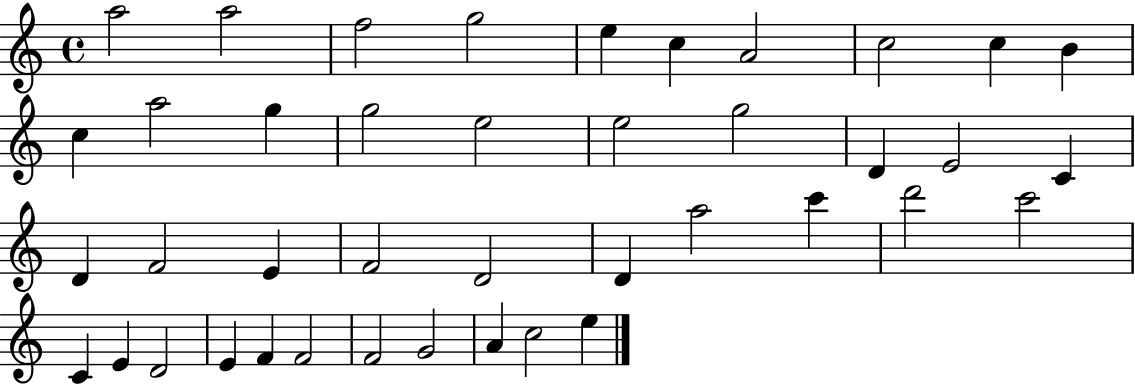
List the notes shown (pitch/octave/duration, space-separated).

A5/h A5/h F5/h G5/h E5/q C5/q A4/h C5/h C5/q B4/q C5/q A5/h G5/q G5/h E5/h E5/h G5/h D4/q E4/h C4/q D4/q F4/h E4/q F4/h D4/h D4/q A5/h C6/q D6/h C6/h C4/q E4/q D4/h E4/q F4/q F4/h F4/h G4/h A4/q C5/h E5/q